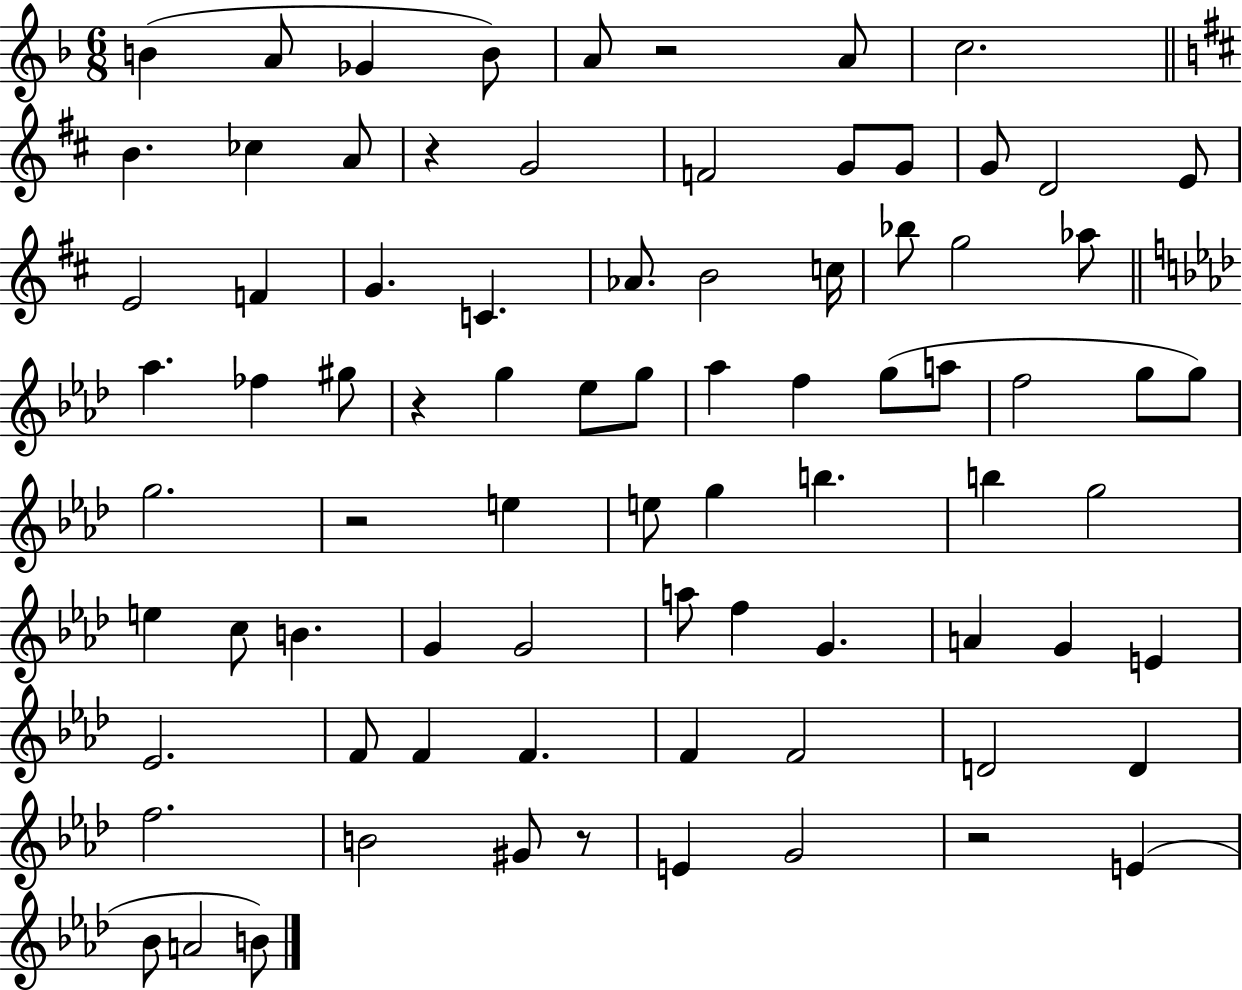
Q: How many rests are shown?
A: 6